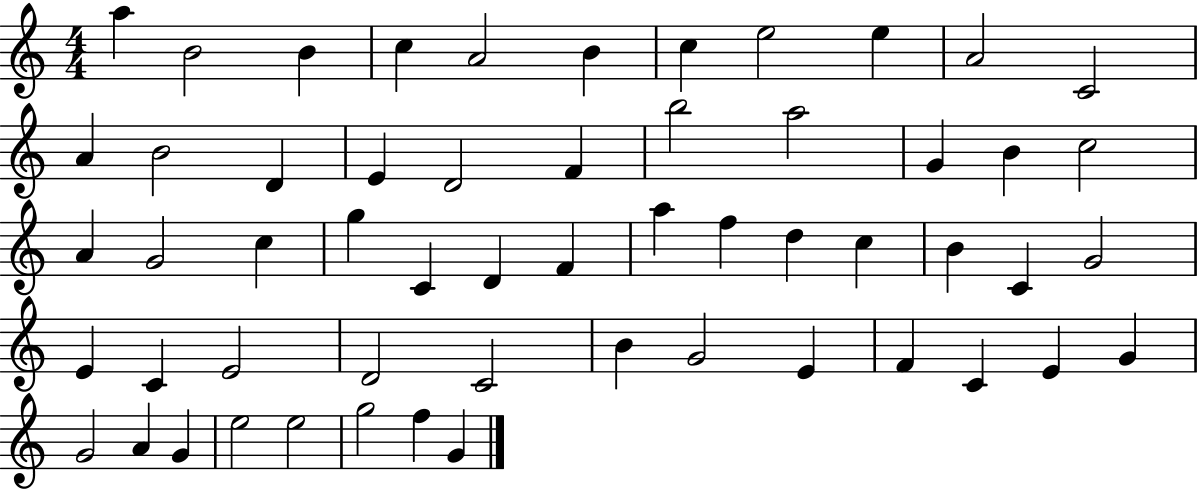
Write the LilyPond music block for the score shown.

{
  \clef treble
  \numericTimeSignature
  \time 4/4
  \key c \major
  a''4 b'2 b'4 | c''4 a'2 b'4 | c''4 e''2 e''4 | a'2 c'2 | \break a'4 b'2 d'4 | e'4 d'2 f'4 | b''2 a''2 | g'4 b'4 c''2 | \break a'4 g'2 c''4 | g''4 c'4 d'4 f'4 | a''4 f''4 d''4 c''4 | b'4 c'4 g'2 | \break e'4 c'4 e'2 | d'2 c'2 | b'4 g'2 e'4 | f'4 c'4 e'4 g'4 | \break g'2 a'4 g'4 | e''2 e''2 | g''2 f''4 g'4 | \bar "|."
}